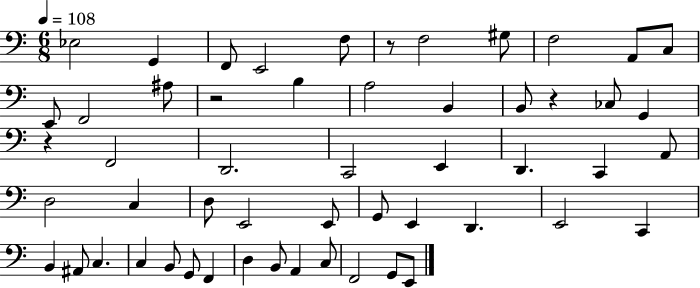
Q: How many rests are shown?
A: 4